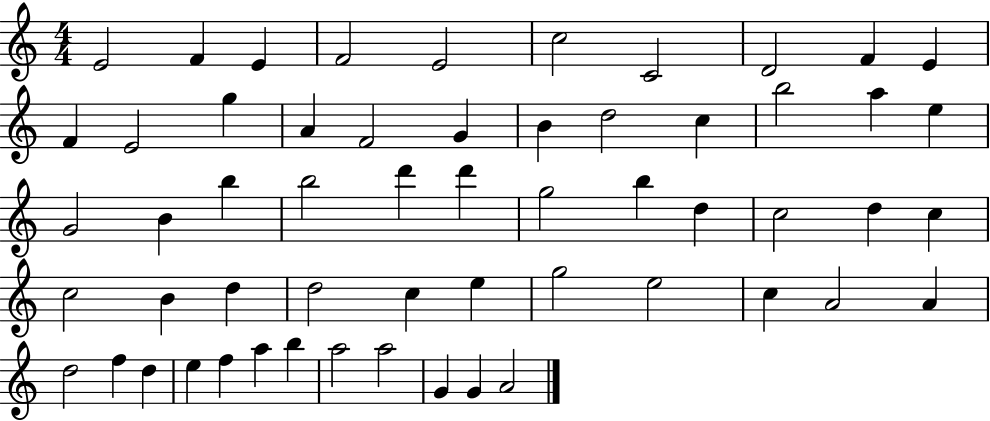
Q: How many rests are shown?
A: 0